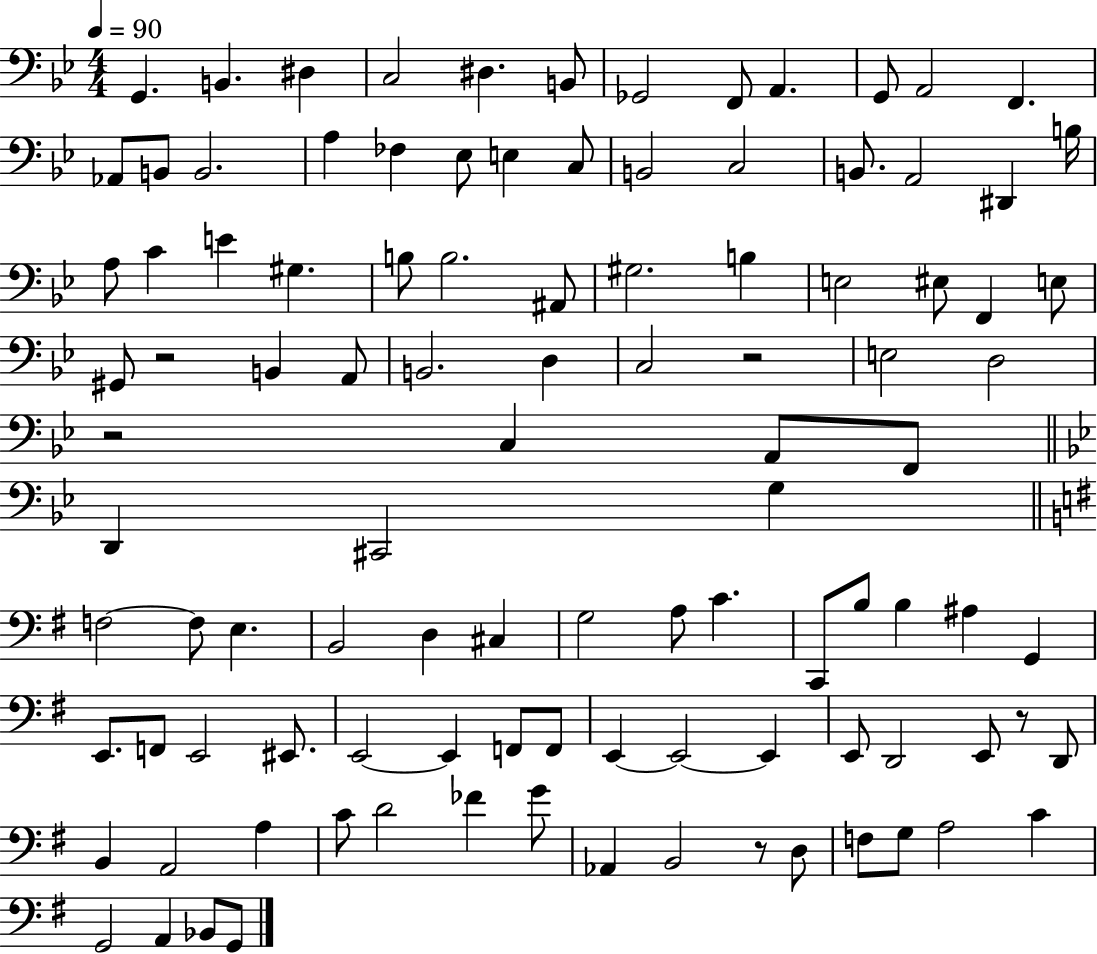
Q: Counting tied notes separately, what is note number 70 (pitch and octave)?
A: E2